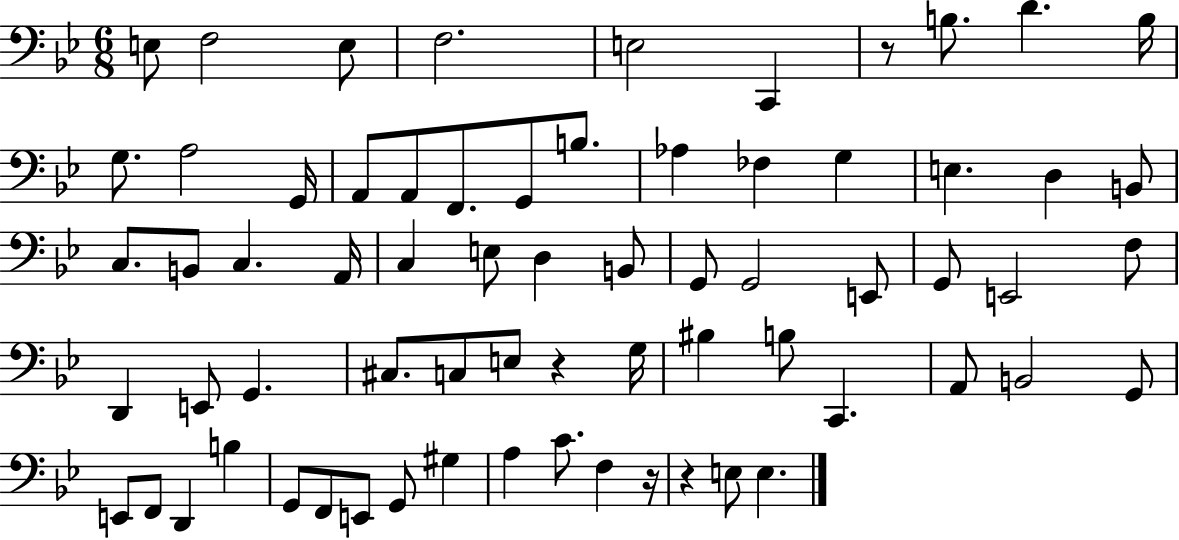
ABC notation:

X:1
T:
M:6/8
L:1/8
K:Bb clef=bass
=E, F,4 =E, | F,6 | =E,4 C,,2 | z =B,3/2 D3 =B,/2 |
G,3/2 A,4 G,,/2 | A,, A,, F,,3/2 G,, =B,3/2 | _A,2 _F,2 G,2 | =E,3 D,2 =B,, |
C,3/2 =B,, C,3 A,,/2 | C,2 =E, D,2 =B,, | G,, G,,4 =E,, | G,, =E,,4 F, |
D,,2 =E,, G,,3 | ^C,3/2 =C, =E, z2 G,/2 | ^B,2 =B, C,,3 | A,, =B,,4 G,, |
=E,, F,, D,,2 =B,2 | G,, F,, =E,, G,, ^G,2 | A,2 C3/2 F,2 z/2 | z2 =E, =E,3 |]